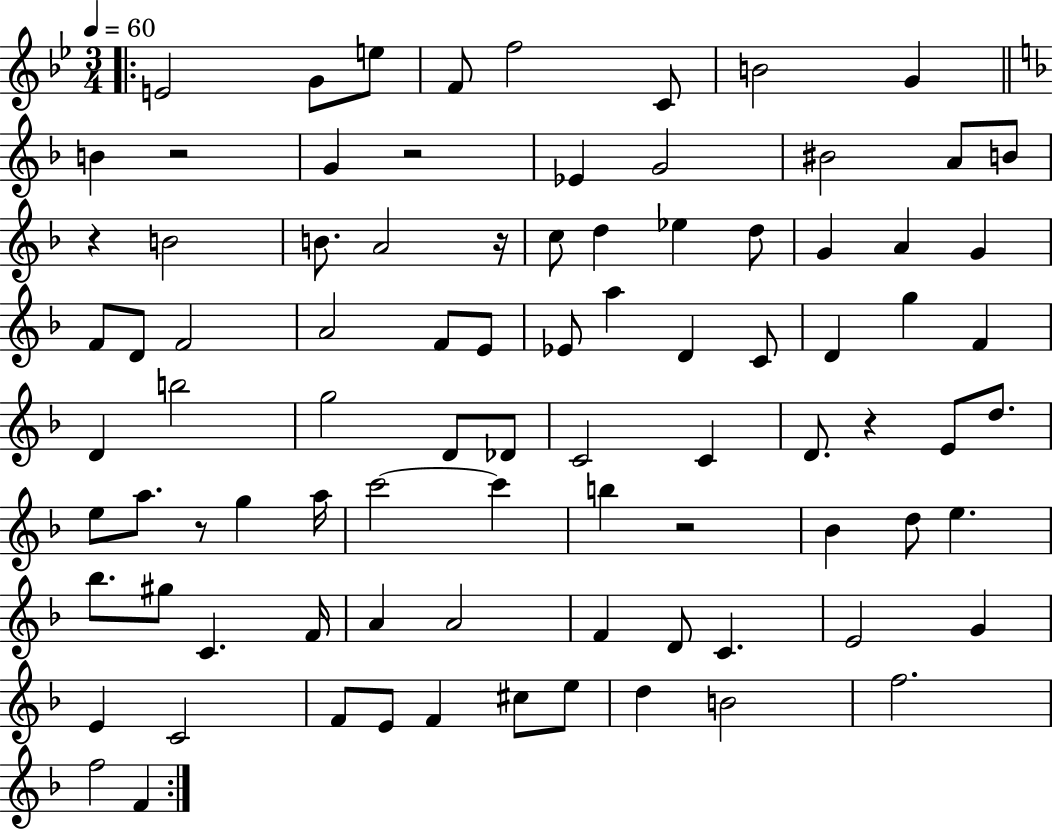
{
  \clef treble
  \numericTimeSignature
  \time 3/4
  \key bes \major
  \tempo 4 = 60
  \repeat volta 2 { \bar ".|:" e'2 g'8 e''8 | f'8 f''2 c'8 | b'2 g'4 | \bar "||" \break \key f \major b'4 r2 | g'4 r2 | ees'4 g'2 | bis'2 a'8 b'8 | \break r4 b'2 | b'8. a'2 r16 | c''8 d''4 ees''4 d''8 | g'4 a'4 g'4 | \break f'8 d'8 f'2 | a'2 f'8 e'8 | ees'8 a''4 d'4 c'8 | d'4 g''4 f'4 | \break d'4 b''2 | g''2 d'8 des'8 | c'2 c'4 | d'8. r4 e'8 d''8. | \break e''8 a''8. r8 g''4 a''16 | c'''2~ c'''4 | b''4 r2 | bes'4 d''8 e''4. | \break bes''8. gis''8 c'4. f'16 | a'4 a'2 | f'4 d'8 c'4. | e'2 g'4 | \break e'4 c'2 | f'8 e'8 f'4 cis''8 e''8 | d''4 b'2 | f''2. | \break f''2 f'4 | }
}